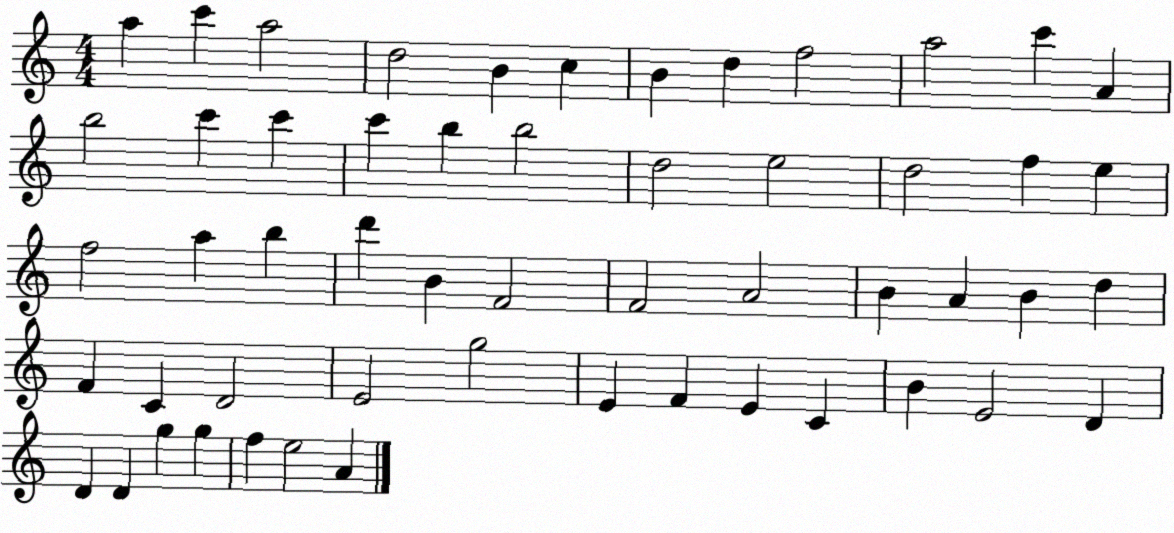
X:1
T:
M:4/4
L:1/8
K:C
a2 c'2 a4 | d4 B2 c2 | B2 d2 f4 | a4 c'2 A2 |
b4 c'2 c'2 | c'2 b2 b4 | d4 e4 | d4 f2 e2 |
f4 a2 b2 | d'2 B2 F4 | F4 A4 | B2 A2 B2 d2 |
F2 C2 D4 | E4 g4 | E2 F2 E2 C2 | B2 E4 D2 |
D2 D2 g2 g2 | f2 e4 A2 |]